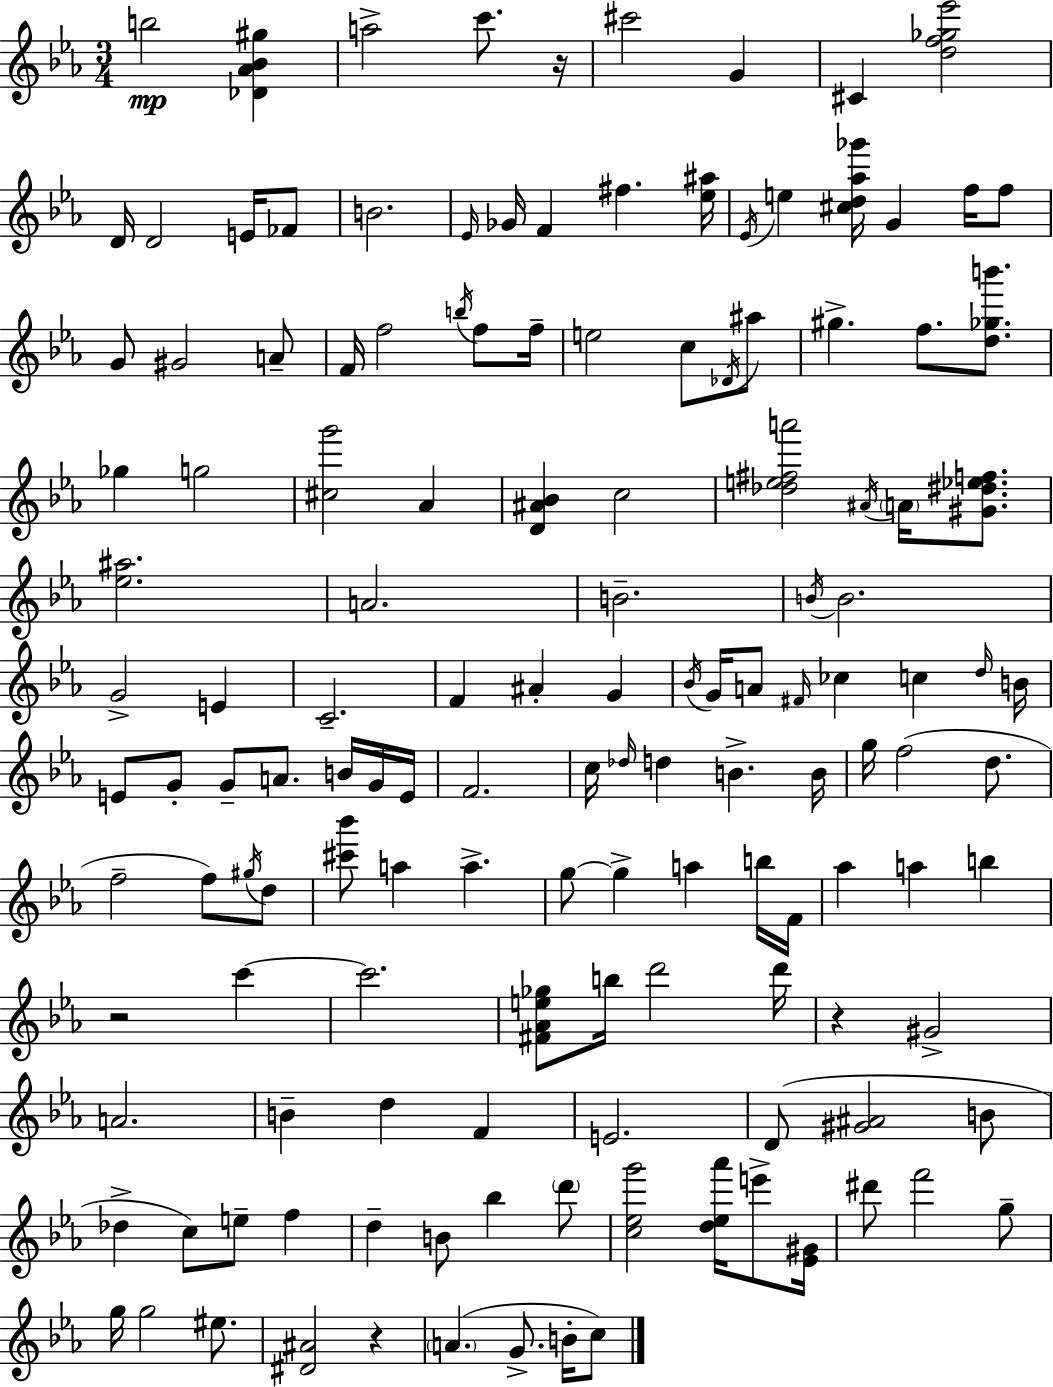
{
  \clef treble
  \numericTimeSignature
  \time 3/4
  \key c \minor
  b''2\mp <des' aes' bes' gis''>4 | a''2-> c'''8. r16 | cis'''2 g'4 | cis'4 <d'' f'' ges'' ees'''>2 | \break d'16 d'2 e'16 fes'8 | b'2. | \grace { ees'16 } ges'16 f'4 fis''4. <ees'' ais''>16 | \acciaccatura { ees'16 } e''4 <cis'' d'' aes'' ges'''>16 g'4 f''16 f''8 | \break g'8 gis'2 a'8-- | f'16 f''2 \acciaccatura { b''16 } f''8 f''16-- | e''2 c''8 \acciaccatura { des'16 } ais''8 | gis''4.-> f''8. <d'' ges'' b'''>8. | \break ges''4 g''2 | <cis'' g'''>2 aes'4 | <d' ais' bes'>4 c''2 | <des'' e'' fis'' a'''>2 \acciaccatura { ais'16 } \parenthesize a'16 <gis' dis'' ees'' f''>8. | \break <ees'' ais''>2. | a'2. | b'2.-- | \acciaccatura { b'16 } b'2. | \break g'2-> e'4 | c'2.-- | f'4 ais'4-. g'4 | \acciaccatura { bes'16 } g'16 a'8 \grace { fis'16 } ces''4 c''4 \grace { d''16 } b'16 | \break e'8 g'8-. g'8-- a'8. b'16 g'16 e'16 | f'2. | c''16 \grace { des''16 } d''4 b'4.-> b'16 | g''16 f''2( d''8. | \break f''2-- f''8) \acciaccatura { gis''16 } d''8 | <cis''' bes'''>8 a''4 a''4.-> | g''8~ g''4-> a''4 b''16 f'16 | aes''4 a''4 b''4 | \break r2 c'''4~ | c'''2. | <fis' aes' e'' ges''>8 b''16 d'''2 d'''16 | r4 gis'2-> | \break a'2. | b'4-- d''4 f'4 | e'2. | d'8( <gis' ais'>2 b'8 | \break des''4-> c''8) e''8-- f''4 | d''4-- b'8 bes''4 \parenthesize d'''8 | <c'' ees'' g'''>2 <d'' ees'' aes'''>16 e'''8-> <ees' gis'>16 | dis'''8 f'''2 g''8-- | \break g''16 g''2 eis''8. | <dis' ais'>2 r4 | \parenthesize a'4.( g'8.-> b'16-. c''8) | \bar "|."
}